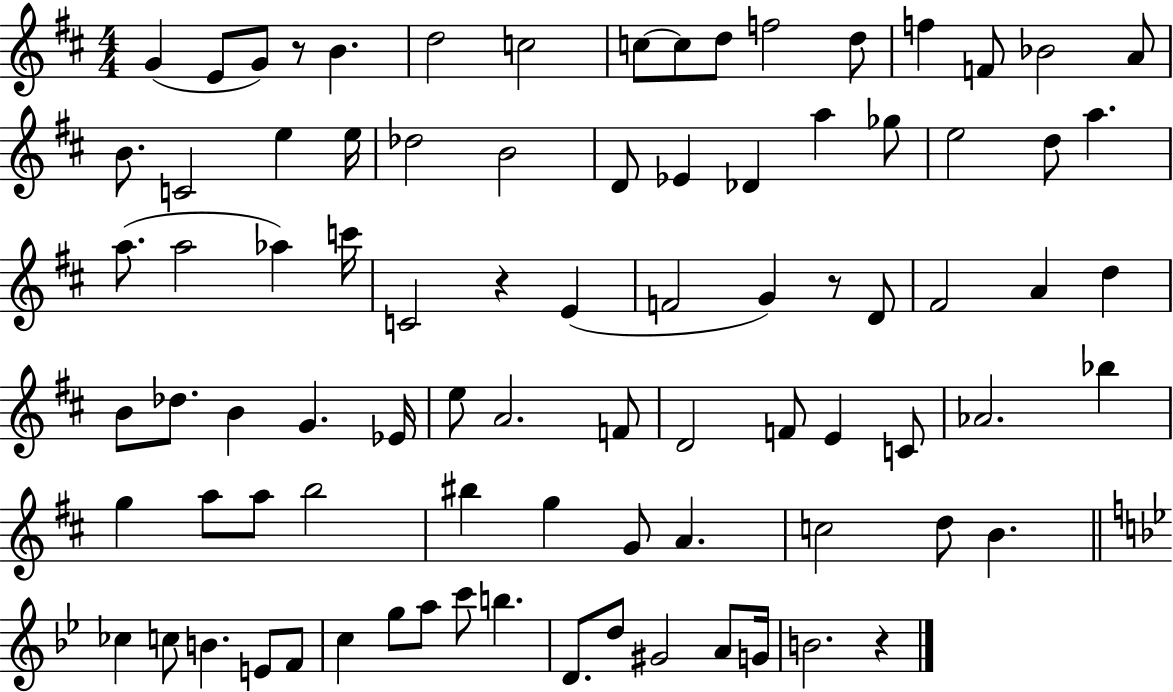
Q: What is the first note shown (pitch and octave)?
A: G4